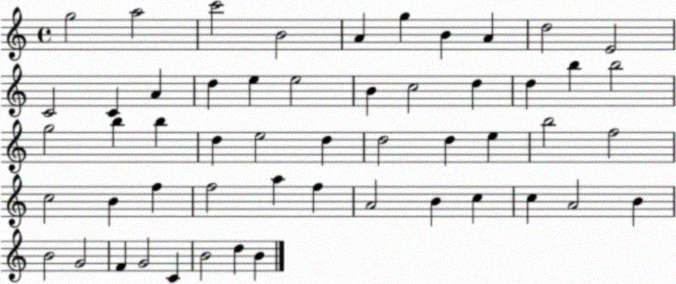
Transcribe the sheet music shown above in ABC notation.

X:1
T:
M:C
L:1/8
K:C
g4 a4 | c'4 B4 | A2 g2 B2 A2 | d4 E4 |
C4 C2 A2 | d2 e2 e4 | B2 c4 d2 | d2 b2 b4 |
g4 b2 b2 | d2 e4 d2 | d4 d2 e2 | b4 f4 |
c4 B2 f2 | f4 a2 f2 | A4 B2 c2 | c2 A4 B2 |
B4 G4 | F2 G4 C2 | B4 d2 B2 |]